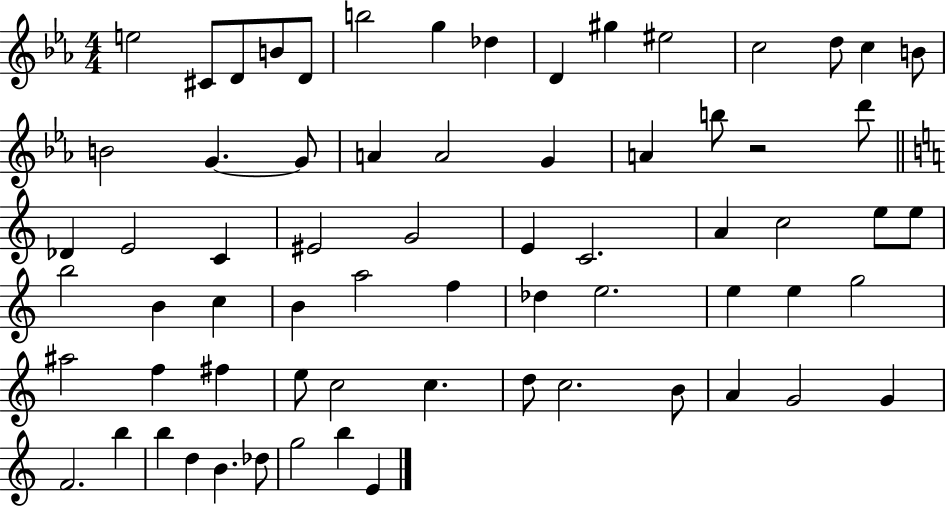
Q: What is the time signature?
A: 4/4